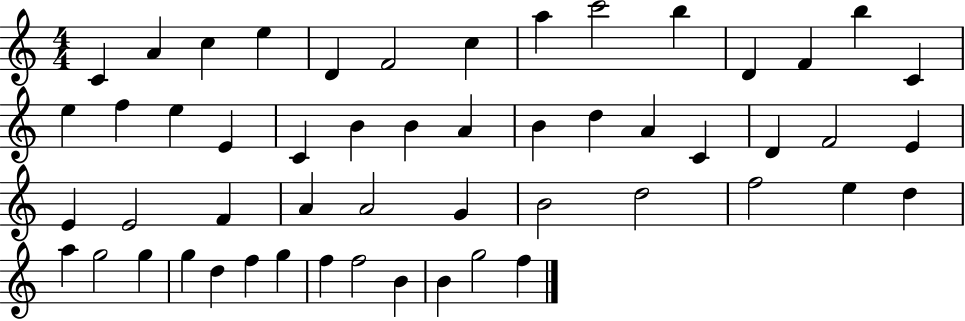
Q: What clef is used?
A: treble